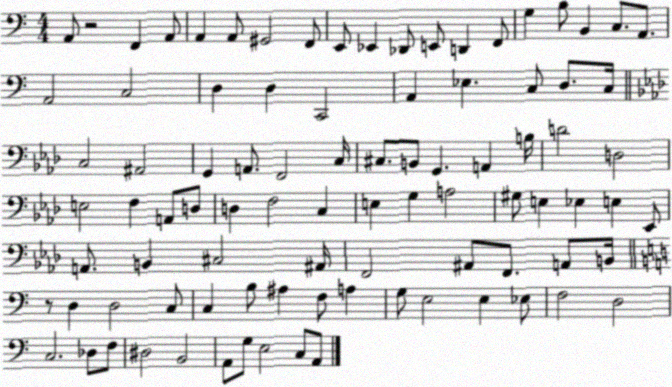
X:1
T:
M:4/4
L:1/8
K:C clef=bass
A,, z4 F,,2 A,, | A,,2 A,, ^G,,4 F,, | E,, _E,,2 _D,, =E,, =D,,2 F,, | G,2 B, B,,2 C,3/2 A,,3/2 |
A,,4 C,4 | D,2 D,2 C,,4 | A,,2 _E,3 C, D,3/2 C,/2 ||
K:Ab clef=bass
C,4 ^A,,4 | G,,2 =A,,3/2 F,,4 C,/2 | ^C,3/2 =B,, G,,3 =A,,2 =B,/2 | =D4 =D,4 |
=E,4 F,2 =A,, =D, | =D,2 F,4 C,2 | =E,2 G,2 =A,4 | ^G, =E,2 _E,2 =E,2 _E,, |
=A,,3/2 =B,,2 ^C,4 ^A,,/2 | F,,4 ^A,, F,,3/2 =A,, =B,,/2 ||
K:C clef=bass
z D,2 D,4 C, | C,2 B, ^A,2 F, =A,2 | G, E,4 E,2 _E, | F,4 D,4 |
C,6 _D, F, | ^D,4 B,,4 | A,, G, E,4 C, A,, |]